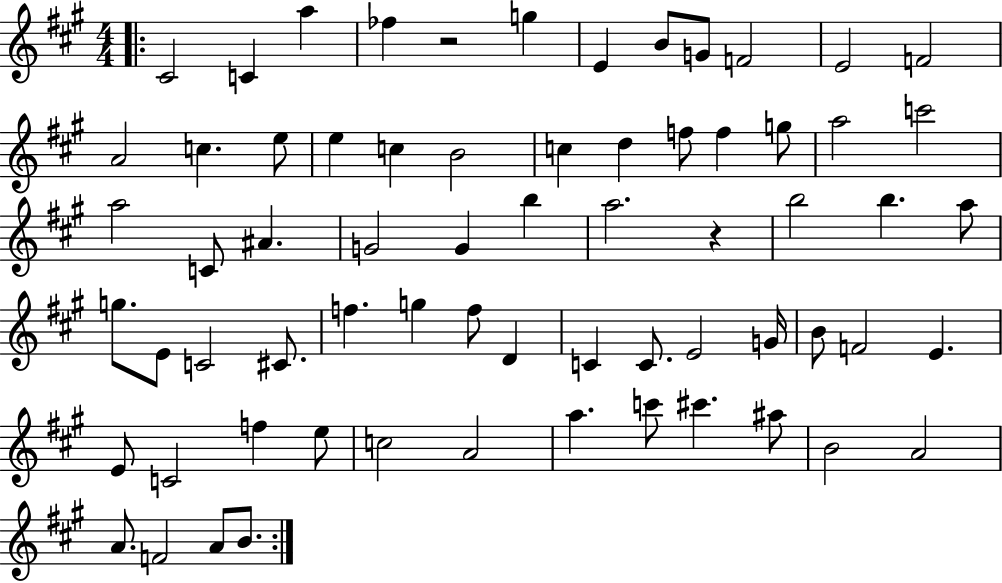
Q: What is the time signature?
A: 4/4